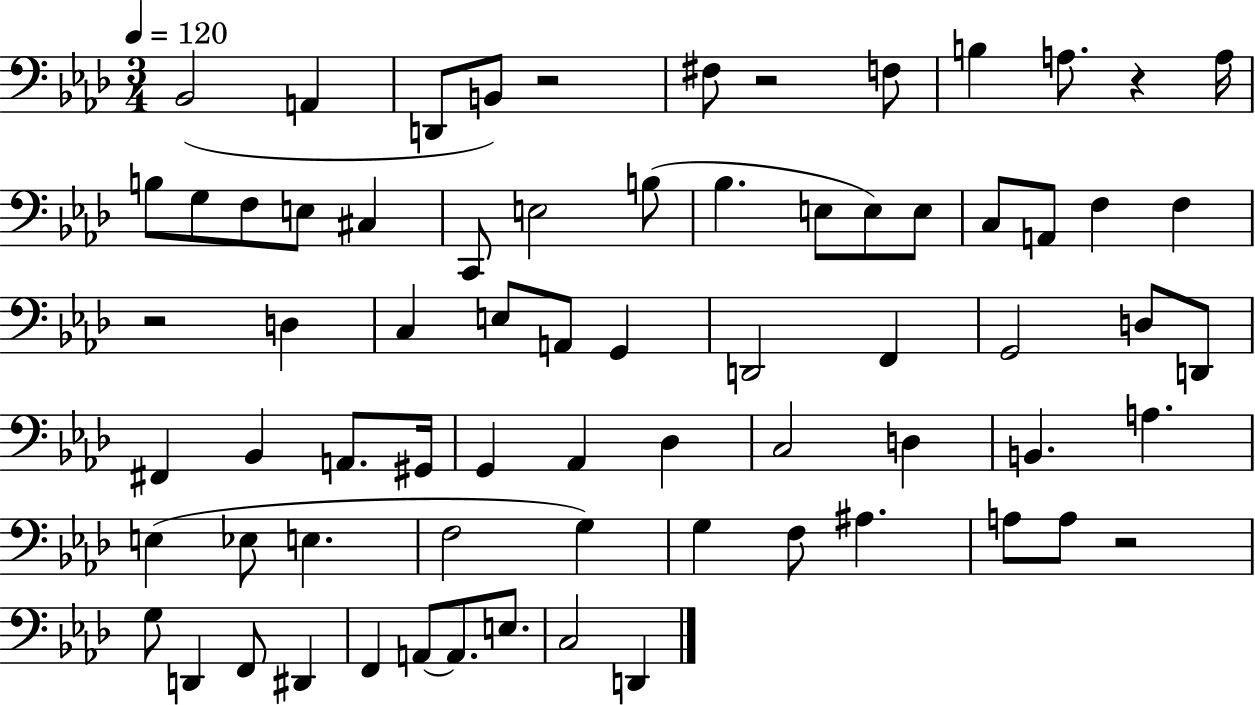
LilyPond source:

{
  \clef bass
  \numericTimeSignature
  \time 3/4
  \key aes \major
  \tempo 4 = 120
  bes,2( a,4 | d,8 b,8) r2 | fis8 r2 f8 | b4 a8. r4 a16 | \break b8 g8 f8 e8 cis4 | c,8 e2 b8( | bes4. e8 e8) e8 | c8 a,8 f4 f4 | \break r2 d4 | c4 e8 a,8 g,4 | d,2 f,4 | g,2 d8 d,8 | \break fis,4 bes,4 a,8. gis,16 | g,4 aes,4 des4 | c2 d4 | b,4. a4. | \break e4( ees8 e4. | f2 g4) | g4 f8 ais4. | a8 a8 r2 | \break g8 d,4 f,8 dis,4 | f,4 a,8~ a,8. e8. | c2 d,4 | \bar "|."
}